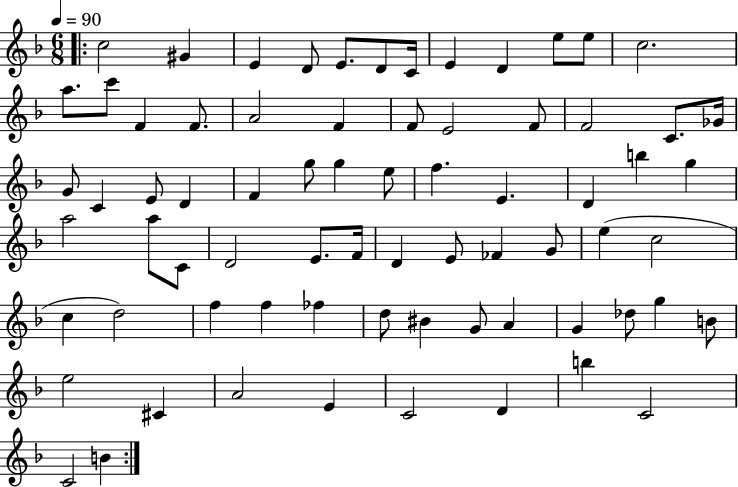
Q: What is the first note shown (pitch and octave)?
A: C5